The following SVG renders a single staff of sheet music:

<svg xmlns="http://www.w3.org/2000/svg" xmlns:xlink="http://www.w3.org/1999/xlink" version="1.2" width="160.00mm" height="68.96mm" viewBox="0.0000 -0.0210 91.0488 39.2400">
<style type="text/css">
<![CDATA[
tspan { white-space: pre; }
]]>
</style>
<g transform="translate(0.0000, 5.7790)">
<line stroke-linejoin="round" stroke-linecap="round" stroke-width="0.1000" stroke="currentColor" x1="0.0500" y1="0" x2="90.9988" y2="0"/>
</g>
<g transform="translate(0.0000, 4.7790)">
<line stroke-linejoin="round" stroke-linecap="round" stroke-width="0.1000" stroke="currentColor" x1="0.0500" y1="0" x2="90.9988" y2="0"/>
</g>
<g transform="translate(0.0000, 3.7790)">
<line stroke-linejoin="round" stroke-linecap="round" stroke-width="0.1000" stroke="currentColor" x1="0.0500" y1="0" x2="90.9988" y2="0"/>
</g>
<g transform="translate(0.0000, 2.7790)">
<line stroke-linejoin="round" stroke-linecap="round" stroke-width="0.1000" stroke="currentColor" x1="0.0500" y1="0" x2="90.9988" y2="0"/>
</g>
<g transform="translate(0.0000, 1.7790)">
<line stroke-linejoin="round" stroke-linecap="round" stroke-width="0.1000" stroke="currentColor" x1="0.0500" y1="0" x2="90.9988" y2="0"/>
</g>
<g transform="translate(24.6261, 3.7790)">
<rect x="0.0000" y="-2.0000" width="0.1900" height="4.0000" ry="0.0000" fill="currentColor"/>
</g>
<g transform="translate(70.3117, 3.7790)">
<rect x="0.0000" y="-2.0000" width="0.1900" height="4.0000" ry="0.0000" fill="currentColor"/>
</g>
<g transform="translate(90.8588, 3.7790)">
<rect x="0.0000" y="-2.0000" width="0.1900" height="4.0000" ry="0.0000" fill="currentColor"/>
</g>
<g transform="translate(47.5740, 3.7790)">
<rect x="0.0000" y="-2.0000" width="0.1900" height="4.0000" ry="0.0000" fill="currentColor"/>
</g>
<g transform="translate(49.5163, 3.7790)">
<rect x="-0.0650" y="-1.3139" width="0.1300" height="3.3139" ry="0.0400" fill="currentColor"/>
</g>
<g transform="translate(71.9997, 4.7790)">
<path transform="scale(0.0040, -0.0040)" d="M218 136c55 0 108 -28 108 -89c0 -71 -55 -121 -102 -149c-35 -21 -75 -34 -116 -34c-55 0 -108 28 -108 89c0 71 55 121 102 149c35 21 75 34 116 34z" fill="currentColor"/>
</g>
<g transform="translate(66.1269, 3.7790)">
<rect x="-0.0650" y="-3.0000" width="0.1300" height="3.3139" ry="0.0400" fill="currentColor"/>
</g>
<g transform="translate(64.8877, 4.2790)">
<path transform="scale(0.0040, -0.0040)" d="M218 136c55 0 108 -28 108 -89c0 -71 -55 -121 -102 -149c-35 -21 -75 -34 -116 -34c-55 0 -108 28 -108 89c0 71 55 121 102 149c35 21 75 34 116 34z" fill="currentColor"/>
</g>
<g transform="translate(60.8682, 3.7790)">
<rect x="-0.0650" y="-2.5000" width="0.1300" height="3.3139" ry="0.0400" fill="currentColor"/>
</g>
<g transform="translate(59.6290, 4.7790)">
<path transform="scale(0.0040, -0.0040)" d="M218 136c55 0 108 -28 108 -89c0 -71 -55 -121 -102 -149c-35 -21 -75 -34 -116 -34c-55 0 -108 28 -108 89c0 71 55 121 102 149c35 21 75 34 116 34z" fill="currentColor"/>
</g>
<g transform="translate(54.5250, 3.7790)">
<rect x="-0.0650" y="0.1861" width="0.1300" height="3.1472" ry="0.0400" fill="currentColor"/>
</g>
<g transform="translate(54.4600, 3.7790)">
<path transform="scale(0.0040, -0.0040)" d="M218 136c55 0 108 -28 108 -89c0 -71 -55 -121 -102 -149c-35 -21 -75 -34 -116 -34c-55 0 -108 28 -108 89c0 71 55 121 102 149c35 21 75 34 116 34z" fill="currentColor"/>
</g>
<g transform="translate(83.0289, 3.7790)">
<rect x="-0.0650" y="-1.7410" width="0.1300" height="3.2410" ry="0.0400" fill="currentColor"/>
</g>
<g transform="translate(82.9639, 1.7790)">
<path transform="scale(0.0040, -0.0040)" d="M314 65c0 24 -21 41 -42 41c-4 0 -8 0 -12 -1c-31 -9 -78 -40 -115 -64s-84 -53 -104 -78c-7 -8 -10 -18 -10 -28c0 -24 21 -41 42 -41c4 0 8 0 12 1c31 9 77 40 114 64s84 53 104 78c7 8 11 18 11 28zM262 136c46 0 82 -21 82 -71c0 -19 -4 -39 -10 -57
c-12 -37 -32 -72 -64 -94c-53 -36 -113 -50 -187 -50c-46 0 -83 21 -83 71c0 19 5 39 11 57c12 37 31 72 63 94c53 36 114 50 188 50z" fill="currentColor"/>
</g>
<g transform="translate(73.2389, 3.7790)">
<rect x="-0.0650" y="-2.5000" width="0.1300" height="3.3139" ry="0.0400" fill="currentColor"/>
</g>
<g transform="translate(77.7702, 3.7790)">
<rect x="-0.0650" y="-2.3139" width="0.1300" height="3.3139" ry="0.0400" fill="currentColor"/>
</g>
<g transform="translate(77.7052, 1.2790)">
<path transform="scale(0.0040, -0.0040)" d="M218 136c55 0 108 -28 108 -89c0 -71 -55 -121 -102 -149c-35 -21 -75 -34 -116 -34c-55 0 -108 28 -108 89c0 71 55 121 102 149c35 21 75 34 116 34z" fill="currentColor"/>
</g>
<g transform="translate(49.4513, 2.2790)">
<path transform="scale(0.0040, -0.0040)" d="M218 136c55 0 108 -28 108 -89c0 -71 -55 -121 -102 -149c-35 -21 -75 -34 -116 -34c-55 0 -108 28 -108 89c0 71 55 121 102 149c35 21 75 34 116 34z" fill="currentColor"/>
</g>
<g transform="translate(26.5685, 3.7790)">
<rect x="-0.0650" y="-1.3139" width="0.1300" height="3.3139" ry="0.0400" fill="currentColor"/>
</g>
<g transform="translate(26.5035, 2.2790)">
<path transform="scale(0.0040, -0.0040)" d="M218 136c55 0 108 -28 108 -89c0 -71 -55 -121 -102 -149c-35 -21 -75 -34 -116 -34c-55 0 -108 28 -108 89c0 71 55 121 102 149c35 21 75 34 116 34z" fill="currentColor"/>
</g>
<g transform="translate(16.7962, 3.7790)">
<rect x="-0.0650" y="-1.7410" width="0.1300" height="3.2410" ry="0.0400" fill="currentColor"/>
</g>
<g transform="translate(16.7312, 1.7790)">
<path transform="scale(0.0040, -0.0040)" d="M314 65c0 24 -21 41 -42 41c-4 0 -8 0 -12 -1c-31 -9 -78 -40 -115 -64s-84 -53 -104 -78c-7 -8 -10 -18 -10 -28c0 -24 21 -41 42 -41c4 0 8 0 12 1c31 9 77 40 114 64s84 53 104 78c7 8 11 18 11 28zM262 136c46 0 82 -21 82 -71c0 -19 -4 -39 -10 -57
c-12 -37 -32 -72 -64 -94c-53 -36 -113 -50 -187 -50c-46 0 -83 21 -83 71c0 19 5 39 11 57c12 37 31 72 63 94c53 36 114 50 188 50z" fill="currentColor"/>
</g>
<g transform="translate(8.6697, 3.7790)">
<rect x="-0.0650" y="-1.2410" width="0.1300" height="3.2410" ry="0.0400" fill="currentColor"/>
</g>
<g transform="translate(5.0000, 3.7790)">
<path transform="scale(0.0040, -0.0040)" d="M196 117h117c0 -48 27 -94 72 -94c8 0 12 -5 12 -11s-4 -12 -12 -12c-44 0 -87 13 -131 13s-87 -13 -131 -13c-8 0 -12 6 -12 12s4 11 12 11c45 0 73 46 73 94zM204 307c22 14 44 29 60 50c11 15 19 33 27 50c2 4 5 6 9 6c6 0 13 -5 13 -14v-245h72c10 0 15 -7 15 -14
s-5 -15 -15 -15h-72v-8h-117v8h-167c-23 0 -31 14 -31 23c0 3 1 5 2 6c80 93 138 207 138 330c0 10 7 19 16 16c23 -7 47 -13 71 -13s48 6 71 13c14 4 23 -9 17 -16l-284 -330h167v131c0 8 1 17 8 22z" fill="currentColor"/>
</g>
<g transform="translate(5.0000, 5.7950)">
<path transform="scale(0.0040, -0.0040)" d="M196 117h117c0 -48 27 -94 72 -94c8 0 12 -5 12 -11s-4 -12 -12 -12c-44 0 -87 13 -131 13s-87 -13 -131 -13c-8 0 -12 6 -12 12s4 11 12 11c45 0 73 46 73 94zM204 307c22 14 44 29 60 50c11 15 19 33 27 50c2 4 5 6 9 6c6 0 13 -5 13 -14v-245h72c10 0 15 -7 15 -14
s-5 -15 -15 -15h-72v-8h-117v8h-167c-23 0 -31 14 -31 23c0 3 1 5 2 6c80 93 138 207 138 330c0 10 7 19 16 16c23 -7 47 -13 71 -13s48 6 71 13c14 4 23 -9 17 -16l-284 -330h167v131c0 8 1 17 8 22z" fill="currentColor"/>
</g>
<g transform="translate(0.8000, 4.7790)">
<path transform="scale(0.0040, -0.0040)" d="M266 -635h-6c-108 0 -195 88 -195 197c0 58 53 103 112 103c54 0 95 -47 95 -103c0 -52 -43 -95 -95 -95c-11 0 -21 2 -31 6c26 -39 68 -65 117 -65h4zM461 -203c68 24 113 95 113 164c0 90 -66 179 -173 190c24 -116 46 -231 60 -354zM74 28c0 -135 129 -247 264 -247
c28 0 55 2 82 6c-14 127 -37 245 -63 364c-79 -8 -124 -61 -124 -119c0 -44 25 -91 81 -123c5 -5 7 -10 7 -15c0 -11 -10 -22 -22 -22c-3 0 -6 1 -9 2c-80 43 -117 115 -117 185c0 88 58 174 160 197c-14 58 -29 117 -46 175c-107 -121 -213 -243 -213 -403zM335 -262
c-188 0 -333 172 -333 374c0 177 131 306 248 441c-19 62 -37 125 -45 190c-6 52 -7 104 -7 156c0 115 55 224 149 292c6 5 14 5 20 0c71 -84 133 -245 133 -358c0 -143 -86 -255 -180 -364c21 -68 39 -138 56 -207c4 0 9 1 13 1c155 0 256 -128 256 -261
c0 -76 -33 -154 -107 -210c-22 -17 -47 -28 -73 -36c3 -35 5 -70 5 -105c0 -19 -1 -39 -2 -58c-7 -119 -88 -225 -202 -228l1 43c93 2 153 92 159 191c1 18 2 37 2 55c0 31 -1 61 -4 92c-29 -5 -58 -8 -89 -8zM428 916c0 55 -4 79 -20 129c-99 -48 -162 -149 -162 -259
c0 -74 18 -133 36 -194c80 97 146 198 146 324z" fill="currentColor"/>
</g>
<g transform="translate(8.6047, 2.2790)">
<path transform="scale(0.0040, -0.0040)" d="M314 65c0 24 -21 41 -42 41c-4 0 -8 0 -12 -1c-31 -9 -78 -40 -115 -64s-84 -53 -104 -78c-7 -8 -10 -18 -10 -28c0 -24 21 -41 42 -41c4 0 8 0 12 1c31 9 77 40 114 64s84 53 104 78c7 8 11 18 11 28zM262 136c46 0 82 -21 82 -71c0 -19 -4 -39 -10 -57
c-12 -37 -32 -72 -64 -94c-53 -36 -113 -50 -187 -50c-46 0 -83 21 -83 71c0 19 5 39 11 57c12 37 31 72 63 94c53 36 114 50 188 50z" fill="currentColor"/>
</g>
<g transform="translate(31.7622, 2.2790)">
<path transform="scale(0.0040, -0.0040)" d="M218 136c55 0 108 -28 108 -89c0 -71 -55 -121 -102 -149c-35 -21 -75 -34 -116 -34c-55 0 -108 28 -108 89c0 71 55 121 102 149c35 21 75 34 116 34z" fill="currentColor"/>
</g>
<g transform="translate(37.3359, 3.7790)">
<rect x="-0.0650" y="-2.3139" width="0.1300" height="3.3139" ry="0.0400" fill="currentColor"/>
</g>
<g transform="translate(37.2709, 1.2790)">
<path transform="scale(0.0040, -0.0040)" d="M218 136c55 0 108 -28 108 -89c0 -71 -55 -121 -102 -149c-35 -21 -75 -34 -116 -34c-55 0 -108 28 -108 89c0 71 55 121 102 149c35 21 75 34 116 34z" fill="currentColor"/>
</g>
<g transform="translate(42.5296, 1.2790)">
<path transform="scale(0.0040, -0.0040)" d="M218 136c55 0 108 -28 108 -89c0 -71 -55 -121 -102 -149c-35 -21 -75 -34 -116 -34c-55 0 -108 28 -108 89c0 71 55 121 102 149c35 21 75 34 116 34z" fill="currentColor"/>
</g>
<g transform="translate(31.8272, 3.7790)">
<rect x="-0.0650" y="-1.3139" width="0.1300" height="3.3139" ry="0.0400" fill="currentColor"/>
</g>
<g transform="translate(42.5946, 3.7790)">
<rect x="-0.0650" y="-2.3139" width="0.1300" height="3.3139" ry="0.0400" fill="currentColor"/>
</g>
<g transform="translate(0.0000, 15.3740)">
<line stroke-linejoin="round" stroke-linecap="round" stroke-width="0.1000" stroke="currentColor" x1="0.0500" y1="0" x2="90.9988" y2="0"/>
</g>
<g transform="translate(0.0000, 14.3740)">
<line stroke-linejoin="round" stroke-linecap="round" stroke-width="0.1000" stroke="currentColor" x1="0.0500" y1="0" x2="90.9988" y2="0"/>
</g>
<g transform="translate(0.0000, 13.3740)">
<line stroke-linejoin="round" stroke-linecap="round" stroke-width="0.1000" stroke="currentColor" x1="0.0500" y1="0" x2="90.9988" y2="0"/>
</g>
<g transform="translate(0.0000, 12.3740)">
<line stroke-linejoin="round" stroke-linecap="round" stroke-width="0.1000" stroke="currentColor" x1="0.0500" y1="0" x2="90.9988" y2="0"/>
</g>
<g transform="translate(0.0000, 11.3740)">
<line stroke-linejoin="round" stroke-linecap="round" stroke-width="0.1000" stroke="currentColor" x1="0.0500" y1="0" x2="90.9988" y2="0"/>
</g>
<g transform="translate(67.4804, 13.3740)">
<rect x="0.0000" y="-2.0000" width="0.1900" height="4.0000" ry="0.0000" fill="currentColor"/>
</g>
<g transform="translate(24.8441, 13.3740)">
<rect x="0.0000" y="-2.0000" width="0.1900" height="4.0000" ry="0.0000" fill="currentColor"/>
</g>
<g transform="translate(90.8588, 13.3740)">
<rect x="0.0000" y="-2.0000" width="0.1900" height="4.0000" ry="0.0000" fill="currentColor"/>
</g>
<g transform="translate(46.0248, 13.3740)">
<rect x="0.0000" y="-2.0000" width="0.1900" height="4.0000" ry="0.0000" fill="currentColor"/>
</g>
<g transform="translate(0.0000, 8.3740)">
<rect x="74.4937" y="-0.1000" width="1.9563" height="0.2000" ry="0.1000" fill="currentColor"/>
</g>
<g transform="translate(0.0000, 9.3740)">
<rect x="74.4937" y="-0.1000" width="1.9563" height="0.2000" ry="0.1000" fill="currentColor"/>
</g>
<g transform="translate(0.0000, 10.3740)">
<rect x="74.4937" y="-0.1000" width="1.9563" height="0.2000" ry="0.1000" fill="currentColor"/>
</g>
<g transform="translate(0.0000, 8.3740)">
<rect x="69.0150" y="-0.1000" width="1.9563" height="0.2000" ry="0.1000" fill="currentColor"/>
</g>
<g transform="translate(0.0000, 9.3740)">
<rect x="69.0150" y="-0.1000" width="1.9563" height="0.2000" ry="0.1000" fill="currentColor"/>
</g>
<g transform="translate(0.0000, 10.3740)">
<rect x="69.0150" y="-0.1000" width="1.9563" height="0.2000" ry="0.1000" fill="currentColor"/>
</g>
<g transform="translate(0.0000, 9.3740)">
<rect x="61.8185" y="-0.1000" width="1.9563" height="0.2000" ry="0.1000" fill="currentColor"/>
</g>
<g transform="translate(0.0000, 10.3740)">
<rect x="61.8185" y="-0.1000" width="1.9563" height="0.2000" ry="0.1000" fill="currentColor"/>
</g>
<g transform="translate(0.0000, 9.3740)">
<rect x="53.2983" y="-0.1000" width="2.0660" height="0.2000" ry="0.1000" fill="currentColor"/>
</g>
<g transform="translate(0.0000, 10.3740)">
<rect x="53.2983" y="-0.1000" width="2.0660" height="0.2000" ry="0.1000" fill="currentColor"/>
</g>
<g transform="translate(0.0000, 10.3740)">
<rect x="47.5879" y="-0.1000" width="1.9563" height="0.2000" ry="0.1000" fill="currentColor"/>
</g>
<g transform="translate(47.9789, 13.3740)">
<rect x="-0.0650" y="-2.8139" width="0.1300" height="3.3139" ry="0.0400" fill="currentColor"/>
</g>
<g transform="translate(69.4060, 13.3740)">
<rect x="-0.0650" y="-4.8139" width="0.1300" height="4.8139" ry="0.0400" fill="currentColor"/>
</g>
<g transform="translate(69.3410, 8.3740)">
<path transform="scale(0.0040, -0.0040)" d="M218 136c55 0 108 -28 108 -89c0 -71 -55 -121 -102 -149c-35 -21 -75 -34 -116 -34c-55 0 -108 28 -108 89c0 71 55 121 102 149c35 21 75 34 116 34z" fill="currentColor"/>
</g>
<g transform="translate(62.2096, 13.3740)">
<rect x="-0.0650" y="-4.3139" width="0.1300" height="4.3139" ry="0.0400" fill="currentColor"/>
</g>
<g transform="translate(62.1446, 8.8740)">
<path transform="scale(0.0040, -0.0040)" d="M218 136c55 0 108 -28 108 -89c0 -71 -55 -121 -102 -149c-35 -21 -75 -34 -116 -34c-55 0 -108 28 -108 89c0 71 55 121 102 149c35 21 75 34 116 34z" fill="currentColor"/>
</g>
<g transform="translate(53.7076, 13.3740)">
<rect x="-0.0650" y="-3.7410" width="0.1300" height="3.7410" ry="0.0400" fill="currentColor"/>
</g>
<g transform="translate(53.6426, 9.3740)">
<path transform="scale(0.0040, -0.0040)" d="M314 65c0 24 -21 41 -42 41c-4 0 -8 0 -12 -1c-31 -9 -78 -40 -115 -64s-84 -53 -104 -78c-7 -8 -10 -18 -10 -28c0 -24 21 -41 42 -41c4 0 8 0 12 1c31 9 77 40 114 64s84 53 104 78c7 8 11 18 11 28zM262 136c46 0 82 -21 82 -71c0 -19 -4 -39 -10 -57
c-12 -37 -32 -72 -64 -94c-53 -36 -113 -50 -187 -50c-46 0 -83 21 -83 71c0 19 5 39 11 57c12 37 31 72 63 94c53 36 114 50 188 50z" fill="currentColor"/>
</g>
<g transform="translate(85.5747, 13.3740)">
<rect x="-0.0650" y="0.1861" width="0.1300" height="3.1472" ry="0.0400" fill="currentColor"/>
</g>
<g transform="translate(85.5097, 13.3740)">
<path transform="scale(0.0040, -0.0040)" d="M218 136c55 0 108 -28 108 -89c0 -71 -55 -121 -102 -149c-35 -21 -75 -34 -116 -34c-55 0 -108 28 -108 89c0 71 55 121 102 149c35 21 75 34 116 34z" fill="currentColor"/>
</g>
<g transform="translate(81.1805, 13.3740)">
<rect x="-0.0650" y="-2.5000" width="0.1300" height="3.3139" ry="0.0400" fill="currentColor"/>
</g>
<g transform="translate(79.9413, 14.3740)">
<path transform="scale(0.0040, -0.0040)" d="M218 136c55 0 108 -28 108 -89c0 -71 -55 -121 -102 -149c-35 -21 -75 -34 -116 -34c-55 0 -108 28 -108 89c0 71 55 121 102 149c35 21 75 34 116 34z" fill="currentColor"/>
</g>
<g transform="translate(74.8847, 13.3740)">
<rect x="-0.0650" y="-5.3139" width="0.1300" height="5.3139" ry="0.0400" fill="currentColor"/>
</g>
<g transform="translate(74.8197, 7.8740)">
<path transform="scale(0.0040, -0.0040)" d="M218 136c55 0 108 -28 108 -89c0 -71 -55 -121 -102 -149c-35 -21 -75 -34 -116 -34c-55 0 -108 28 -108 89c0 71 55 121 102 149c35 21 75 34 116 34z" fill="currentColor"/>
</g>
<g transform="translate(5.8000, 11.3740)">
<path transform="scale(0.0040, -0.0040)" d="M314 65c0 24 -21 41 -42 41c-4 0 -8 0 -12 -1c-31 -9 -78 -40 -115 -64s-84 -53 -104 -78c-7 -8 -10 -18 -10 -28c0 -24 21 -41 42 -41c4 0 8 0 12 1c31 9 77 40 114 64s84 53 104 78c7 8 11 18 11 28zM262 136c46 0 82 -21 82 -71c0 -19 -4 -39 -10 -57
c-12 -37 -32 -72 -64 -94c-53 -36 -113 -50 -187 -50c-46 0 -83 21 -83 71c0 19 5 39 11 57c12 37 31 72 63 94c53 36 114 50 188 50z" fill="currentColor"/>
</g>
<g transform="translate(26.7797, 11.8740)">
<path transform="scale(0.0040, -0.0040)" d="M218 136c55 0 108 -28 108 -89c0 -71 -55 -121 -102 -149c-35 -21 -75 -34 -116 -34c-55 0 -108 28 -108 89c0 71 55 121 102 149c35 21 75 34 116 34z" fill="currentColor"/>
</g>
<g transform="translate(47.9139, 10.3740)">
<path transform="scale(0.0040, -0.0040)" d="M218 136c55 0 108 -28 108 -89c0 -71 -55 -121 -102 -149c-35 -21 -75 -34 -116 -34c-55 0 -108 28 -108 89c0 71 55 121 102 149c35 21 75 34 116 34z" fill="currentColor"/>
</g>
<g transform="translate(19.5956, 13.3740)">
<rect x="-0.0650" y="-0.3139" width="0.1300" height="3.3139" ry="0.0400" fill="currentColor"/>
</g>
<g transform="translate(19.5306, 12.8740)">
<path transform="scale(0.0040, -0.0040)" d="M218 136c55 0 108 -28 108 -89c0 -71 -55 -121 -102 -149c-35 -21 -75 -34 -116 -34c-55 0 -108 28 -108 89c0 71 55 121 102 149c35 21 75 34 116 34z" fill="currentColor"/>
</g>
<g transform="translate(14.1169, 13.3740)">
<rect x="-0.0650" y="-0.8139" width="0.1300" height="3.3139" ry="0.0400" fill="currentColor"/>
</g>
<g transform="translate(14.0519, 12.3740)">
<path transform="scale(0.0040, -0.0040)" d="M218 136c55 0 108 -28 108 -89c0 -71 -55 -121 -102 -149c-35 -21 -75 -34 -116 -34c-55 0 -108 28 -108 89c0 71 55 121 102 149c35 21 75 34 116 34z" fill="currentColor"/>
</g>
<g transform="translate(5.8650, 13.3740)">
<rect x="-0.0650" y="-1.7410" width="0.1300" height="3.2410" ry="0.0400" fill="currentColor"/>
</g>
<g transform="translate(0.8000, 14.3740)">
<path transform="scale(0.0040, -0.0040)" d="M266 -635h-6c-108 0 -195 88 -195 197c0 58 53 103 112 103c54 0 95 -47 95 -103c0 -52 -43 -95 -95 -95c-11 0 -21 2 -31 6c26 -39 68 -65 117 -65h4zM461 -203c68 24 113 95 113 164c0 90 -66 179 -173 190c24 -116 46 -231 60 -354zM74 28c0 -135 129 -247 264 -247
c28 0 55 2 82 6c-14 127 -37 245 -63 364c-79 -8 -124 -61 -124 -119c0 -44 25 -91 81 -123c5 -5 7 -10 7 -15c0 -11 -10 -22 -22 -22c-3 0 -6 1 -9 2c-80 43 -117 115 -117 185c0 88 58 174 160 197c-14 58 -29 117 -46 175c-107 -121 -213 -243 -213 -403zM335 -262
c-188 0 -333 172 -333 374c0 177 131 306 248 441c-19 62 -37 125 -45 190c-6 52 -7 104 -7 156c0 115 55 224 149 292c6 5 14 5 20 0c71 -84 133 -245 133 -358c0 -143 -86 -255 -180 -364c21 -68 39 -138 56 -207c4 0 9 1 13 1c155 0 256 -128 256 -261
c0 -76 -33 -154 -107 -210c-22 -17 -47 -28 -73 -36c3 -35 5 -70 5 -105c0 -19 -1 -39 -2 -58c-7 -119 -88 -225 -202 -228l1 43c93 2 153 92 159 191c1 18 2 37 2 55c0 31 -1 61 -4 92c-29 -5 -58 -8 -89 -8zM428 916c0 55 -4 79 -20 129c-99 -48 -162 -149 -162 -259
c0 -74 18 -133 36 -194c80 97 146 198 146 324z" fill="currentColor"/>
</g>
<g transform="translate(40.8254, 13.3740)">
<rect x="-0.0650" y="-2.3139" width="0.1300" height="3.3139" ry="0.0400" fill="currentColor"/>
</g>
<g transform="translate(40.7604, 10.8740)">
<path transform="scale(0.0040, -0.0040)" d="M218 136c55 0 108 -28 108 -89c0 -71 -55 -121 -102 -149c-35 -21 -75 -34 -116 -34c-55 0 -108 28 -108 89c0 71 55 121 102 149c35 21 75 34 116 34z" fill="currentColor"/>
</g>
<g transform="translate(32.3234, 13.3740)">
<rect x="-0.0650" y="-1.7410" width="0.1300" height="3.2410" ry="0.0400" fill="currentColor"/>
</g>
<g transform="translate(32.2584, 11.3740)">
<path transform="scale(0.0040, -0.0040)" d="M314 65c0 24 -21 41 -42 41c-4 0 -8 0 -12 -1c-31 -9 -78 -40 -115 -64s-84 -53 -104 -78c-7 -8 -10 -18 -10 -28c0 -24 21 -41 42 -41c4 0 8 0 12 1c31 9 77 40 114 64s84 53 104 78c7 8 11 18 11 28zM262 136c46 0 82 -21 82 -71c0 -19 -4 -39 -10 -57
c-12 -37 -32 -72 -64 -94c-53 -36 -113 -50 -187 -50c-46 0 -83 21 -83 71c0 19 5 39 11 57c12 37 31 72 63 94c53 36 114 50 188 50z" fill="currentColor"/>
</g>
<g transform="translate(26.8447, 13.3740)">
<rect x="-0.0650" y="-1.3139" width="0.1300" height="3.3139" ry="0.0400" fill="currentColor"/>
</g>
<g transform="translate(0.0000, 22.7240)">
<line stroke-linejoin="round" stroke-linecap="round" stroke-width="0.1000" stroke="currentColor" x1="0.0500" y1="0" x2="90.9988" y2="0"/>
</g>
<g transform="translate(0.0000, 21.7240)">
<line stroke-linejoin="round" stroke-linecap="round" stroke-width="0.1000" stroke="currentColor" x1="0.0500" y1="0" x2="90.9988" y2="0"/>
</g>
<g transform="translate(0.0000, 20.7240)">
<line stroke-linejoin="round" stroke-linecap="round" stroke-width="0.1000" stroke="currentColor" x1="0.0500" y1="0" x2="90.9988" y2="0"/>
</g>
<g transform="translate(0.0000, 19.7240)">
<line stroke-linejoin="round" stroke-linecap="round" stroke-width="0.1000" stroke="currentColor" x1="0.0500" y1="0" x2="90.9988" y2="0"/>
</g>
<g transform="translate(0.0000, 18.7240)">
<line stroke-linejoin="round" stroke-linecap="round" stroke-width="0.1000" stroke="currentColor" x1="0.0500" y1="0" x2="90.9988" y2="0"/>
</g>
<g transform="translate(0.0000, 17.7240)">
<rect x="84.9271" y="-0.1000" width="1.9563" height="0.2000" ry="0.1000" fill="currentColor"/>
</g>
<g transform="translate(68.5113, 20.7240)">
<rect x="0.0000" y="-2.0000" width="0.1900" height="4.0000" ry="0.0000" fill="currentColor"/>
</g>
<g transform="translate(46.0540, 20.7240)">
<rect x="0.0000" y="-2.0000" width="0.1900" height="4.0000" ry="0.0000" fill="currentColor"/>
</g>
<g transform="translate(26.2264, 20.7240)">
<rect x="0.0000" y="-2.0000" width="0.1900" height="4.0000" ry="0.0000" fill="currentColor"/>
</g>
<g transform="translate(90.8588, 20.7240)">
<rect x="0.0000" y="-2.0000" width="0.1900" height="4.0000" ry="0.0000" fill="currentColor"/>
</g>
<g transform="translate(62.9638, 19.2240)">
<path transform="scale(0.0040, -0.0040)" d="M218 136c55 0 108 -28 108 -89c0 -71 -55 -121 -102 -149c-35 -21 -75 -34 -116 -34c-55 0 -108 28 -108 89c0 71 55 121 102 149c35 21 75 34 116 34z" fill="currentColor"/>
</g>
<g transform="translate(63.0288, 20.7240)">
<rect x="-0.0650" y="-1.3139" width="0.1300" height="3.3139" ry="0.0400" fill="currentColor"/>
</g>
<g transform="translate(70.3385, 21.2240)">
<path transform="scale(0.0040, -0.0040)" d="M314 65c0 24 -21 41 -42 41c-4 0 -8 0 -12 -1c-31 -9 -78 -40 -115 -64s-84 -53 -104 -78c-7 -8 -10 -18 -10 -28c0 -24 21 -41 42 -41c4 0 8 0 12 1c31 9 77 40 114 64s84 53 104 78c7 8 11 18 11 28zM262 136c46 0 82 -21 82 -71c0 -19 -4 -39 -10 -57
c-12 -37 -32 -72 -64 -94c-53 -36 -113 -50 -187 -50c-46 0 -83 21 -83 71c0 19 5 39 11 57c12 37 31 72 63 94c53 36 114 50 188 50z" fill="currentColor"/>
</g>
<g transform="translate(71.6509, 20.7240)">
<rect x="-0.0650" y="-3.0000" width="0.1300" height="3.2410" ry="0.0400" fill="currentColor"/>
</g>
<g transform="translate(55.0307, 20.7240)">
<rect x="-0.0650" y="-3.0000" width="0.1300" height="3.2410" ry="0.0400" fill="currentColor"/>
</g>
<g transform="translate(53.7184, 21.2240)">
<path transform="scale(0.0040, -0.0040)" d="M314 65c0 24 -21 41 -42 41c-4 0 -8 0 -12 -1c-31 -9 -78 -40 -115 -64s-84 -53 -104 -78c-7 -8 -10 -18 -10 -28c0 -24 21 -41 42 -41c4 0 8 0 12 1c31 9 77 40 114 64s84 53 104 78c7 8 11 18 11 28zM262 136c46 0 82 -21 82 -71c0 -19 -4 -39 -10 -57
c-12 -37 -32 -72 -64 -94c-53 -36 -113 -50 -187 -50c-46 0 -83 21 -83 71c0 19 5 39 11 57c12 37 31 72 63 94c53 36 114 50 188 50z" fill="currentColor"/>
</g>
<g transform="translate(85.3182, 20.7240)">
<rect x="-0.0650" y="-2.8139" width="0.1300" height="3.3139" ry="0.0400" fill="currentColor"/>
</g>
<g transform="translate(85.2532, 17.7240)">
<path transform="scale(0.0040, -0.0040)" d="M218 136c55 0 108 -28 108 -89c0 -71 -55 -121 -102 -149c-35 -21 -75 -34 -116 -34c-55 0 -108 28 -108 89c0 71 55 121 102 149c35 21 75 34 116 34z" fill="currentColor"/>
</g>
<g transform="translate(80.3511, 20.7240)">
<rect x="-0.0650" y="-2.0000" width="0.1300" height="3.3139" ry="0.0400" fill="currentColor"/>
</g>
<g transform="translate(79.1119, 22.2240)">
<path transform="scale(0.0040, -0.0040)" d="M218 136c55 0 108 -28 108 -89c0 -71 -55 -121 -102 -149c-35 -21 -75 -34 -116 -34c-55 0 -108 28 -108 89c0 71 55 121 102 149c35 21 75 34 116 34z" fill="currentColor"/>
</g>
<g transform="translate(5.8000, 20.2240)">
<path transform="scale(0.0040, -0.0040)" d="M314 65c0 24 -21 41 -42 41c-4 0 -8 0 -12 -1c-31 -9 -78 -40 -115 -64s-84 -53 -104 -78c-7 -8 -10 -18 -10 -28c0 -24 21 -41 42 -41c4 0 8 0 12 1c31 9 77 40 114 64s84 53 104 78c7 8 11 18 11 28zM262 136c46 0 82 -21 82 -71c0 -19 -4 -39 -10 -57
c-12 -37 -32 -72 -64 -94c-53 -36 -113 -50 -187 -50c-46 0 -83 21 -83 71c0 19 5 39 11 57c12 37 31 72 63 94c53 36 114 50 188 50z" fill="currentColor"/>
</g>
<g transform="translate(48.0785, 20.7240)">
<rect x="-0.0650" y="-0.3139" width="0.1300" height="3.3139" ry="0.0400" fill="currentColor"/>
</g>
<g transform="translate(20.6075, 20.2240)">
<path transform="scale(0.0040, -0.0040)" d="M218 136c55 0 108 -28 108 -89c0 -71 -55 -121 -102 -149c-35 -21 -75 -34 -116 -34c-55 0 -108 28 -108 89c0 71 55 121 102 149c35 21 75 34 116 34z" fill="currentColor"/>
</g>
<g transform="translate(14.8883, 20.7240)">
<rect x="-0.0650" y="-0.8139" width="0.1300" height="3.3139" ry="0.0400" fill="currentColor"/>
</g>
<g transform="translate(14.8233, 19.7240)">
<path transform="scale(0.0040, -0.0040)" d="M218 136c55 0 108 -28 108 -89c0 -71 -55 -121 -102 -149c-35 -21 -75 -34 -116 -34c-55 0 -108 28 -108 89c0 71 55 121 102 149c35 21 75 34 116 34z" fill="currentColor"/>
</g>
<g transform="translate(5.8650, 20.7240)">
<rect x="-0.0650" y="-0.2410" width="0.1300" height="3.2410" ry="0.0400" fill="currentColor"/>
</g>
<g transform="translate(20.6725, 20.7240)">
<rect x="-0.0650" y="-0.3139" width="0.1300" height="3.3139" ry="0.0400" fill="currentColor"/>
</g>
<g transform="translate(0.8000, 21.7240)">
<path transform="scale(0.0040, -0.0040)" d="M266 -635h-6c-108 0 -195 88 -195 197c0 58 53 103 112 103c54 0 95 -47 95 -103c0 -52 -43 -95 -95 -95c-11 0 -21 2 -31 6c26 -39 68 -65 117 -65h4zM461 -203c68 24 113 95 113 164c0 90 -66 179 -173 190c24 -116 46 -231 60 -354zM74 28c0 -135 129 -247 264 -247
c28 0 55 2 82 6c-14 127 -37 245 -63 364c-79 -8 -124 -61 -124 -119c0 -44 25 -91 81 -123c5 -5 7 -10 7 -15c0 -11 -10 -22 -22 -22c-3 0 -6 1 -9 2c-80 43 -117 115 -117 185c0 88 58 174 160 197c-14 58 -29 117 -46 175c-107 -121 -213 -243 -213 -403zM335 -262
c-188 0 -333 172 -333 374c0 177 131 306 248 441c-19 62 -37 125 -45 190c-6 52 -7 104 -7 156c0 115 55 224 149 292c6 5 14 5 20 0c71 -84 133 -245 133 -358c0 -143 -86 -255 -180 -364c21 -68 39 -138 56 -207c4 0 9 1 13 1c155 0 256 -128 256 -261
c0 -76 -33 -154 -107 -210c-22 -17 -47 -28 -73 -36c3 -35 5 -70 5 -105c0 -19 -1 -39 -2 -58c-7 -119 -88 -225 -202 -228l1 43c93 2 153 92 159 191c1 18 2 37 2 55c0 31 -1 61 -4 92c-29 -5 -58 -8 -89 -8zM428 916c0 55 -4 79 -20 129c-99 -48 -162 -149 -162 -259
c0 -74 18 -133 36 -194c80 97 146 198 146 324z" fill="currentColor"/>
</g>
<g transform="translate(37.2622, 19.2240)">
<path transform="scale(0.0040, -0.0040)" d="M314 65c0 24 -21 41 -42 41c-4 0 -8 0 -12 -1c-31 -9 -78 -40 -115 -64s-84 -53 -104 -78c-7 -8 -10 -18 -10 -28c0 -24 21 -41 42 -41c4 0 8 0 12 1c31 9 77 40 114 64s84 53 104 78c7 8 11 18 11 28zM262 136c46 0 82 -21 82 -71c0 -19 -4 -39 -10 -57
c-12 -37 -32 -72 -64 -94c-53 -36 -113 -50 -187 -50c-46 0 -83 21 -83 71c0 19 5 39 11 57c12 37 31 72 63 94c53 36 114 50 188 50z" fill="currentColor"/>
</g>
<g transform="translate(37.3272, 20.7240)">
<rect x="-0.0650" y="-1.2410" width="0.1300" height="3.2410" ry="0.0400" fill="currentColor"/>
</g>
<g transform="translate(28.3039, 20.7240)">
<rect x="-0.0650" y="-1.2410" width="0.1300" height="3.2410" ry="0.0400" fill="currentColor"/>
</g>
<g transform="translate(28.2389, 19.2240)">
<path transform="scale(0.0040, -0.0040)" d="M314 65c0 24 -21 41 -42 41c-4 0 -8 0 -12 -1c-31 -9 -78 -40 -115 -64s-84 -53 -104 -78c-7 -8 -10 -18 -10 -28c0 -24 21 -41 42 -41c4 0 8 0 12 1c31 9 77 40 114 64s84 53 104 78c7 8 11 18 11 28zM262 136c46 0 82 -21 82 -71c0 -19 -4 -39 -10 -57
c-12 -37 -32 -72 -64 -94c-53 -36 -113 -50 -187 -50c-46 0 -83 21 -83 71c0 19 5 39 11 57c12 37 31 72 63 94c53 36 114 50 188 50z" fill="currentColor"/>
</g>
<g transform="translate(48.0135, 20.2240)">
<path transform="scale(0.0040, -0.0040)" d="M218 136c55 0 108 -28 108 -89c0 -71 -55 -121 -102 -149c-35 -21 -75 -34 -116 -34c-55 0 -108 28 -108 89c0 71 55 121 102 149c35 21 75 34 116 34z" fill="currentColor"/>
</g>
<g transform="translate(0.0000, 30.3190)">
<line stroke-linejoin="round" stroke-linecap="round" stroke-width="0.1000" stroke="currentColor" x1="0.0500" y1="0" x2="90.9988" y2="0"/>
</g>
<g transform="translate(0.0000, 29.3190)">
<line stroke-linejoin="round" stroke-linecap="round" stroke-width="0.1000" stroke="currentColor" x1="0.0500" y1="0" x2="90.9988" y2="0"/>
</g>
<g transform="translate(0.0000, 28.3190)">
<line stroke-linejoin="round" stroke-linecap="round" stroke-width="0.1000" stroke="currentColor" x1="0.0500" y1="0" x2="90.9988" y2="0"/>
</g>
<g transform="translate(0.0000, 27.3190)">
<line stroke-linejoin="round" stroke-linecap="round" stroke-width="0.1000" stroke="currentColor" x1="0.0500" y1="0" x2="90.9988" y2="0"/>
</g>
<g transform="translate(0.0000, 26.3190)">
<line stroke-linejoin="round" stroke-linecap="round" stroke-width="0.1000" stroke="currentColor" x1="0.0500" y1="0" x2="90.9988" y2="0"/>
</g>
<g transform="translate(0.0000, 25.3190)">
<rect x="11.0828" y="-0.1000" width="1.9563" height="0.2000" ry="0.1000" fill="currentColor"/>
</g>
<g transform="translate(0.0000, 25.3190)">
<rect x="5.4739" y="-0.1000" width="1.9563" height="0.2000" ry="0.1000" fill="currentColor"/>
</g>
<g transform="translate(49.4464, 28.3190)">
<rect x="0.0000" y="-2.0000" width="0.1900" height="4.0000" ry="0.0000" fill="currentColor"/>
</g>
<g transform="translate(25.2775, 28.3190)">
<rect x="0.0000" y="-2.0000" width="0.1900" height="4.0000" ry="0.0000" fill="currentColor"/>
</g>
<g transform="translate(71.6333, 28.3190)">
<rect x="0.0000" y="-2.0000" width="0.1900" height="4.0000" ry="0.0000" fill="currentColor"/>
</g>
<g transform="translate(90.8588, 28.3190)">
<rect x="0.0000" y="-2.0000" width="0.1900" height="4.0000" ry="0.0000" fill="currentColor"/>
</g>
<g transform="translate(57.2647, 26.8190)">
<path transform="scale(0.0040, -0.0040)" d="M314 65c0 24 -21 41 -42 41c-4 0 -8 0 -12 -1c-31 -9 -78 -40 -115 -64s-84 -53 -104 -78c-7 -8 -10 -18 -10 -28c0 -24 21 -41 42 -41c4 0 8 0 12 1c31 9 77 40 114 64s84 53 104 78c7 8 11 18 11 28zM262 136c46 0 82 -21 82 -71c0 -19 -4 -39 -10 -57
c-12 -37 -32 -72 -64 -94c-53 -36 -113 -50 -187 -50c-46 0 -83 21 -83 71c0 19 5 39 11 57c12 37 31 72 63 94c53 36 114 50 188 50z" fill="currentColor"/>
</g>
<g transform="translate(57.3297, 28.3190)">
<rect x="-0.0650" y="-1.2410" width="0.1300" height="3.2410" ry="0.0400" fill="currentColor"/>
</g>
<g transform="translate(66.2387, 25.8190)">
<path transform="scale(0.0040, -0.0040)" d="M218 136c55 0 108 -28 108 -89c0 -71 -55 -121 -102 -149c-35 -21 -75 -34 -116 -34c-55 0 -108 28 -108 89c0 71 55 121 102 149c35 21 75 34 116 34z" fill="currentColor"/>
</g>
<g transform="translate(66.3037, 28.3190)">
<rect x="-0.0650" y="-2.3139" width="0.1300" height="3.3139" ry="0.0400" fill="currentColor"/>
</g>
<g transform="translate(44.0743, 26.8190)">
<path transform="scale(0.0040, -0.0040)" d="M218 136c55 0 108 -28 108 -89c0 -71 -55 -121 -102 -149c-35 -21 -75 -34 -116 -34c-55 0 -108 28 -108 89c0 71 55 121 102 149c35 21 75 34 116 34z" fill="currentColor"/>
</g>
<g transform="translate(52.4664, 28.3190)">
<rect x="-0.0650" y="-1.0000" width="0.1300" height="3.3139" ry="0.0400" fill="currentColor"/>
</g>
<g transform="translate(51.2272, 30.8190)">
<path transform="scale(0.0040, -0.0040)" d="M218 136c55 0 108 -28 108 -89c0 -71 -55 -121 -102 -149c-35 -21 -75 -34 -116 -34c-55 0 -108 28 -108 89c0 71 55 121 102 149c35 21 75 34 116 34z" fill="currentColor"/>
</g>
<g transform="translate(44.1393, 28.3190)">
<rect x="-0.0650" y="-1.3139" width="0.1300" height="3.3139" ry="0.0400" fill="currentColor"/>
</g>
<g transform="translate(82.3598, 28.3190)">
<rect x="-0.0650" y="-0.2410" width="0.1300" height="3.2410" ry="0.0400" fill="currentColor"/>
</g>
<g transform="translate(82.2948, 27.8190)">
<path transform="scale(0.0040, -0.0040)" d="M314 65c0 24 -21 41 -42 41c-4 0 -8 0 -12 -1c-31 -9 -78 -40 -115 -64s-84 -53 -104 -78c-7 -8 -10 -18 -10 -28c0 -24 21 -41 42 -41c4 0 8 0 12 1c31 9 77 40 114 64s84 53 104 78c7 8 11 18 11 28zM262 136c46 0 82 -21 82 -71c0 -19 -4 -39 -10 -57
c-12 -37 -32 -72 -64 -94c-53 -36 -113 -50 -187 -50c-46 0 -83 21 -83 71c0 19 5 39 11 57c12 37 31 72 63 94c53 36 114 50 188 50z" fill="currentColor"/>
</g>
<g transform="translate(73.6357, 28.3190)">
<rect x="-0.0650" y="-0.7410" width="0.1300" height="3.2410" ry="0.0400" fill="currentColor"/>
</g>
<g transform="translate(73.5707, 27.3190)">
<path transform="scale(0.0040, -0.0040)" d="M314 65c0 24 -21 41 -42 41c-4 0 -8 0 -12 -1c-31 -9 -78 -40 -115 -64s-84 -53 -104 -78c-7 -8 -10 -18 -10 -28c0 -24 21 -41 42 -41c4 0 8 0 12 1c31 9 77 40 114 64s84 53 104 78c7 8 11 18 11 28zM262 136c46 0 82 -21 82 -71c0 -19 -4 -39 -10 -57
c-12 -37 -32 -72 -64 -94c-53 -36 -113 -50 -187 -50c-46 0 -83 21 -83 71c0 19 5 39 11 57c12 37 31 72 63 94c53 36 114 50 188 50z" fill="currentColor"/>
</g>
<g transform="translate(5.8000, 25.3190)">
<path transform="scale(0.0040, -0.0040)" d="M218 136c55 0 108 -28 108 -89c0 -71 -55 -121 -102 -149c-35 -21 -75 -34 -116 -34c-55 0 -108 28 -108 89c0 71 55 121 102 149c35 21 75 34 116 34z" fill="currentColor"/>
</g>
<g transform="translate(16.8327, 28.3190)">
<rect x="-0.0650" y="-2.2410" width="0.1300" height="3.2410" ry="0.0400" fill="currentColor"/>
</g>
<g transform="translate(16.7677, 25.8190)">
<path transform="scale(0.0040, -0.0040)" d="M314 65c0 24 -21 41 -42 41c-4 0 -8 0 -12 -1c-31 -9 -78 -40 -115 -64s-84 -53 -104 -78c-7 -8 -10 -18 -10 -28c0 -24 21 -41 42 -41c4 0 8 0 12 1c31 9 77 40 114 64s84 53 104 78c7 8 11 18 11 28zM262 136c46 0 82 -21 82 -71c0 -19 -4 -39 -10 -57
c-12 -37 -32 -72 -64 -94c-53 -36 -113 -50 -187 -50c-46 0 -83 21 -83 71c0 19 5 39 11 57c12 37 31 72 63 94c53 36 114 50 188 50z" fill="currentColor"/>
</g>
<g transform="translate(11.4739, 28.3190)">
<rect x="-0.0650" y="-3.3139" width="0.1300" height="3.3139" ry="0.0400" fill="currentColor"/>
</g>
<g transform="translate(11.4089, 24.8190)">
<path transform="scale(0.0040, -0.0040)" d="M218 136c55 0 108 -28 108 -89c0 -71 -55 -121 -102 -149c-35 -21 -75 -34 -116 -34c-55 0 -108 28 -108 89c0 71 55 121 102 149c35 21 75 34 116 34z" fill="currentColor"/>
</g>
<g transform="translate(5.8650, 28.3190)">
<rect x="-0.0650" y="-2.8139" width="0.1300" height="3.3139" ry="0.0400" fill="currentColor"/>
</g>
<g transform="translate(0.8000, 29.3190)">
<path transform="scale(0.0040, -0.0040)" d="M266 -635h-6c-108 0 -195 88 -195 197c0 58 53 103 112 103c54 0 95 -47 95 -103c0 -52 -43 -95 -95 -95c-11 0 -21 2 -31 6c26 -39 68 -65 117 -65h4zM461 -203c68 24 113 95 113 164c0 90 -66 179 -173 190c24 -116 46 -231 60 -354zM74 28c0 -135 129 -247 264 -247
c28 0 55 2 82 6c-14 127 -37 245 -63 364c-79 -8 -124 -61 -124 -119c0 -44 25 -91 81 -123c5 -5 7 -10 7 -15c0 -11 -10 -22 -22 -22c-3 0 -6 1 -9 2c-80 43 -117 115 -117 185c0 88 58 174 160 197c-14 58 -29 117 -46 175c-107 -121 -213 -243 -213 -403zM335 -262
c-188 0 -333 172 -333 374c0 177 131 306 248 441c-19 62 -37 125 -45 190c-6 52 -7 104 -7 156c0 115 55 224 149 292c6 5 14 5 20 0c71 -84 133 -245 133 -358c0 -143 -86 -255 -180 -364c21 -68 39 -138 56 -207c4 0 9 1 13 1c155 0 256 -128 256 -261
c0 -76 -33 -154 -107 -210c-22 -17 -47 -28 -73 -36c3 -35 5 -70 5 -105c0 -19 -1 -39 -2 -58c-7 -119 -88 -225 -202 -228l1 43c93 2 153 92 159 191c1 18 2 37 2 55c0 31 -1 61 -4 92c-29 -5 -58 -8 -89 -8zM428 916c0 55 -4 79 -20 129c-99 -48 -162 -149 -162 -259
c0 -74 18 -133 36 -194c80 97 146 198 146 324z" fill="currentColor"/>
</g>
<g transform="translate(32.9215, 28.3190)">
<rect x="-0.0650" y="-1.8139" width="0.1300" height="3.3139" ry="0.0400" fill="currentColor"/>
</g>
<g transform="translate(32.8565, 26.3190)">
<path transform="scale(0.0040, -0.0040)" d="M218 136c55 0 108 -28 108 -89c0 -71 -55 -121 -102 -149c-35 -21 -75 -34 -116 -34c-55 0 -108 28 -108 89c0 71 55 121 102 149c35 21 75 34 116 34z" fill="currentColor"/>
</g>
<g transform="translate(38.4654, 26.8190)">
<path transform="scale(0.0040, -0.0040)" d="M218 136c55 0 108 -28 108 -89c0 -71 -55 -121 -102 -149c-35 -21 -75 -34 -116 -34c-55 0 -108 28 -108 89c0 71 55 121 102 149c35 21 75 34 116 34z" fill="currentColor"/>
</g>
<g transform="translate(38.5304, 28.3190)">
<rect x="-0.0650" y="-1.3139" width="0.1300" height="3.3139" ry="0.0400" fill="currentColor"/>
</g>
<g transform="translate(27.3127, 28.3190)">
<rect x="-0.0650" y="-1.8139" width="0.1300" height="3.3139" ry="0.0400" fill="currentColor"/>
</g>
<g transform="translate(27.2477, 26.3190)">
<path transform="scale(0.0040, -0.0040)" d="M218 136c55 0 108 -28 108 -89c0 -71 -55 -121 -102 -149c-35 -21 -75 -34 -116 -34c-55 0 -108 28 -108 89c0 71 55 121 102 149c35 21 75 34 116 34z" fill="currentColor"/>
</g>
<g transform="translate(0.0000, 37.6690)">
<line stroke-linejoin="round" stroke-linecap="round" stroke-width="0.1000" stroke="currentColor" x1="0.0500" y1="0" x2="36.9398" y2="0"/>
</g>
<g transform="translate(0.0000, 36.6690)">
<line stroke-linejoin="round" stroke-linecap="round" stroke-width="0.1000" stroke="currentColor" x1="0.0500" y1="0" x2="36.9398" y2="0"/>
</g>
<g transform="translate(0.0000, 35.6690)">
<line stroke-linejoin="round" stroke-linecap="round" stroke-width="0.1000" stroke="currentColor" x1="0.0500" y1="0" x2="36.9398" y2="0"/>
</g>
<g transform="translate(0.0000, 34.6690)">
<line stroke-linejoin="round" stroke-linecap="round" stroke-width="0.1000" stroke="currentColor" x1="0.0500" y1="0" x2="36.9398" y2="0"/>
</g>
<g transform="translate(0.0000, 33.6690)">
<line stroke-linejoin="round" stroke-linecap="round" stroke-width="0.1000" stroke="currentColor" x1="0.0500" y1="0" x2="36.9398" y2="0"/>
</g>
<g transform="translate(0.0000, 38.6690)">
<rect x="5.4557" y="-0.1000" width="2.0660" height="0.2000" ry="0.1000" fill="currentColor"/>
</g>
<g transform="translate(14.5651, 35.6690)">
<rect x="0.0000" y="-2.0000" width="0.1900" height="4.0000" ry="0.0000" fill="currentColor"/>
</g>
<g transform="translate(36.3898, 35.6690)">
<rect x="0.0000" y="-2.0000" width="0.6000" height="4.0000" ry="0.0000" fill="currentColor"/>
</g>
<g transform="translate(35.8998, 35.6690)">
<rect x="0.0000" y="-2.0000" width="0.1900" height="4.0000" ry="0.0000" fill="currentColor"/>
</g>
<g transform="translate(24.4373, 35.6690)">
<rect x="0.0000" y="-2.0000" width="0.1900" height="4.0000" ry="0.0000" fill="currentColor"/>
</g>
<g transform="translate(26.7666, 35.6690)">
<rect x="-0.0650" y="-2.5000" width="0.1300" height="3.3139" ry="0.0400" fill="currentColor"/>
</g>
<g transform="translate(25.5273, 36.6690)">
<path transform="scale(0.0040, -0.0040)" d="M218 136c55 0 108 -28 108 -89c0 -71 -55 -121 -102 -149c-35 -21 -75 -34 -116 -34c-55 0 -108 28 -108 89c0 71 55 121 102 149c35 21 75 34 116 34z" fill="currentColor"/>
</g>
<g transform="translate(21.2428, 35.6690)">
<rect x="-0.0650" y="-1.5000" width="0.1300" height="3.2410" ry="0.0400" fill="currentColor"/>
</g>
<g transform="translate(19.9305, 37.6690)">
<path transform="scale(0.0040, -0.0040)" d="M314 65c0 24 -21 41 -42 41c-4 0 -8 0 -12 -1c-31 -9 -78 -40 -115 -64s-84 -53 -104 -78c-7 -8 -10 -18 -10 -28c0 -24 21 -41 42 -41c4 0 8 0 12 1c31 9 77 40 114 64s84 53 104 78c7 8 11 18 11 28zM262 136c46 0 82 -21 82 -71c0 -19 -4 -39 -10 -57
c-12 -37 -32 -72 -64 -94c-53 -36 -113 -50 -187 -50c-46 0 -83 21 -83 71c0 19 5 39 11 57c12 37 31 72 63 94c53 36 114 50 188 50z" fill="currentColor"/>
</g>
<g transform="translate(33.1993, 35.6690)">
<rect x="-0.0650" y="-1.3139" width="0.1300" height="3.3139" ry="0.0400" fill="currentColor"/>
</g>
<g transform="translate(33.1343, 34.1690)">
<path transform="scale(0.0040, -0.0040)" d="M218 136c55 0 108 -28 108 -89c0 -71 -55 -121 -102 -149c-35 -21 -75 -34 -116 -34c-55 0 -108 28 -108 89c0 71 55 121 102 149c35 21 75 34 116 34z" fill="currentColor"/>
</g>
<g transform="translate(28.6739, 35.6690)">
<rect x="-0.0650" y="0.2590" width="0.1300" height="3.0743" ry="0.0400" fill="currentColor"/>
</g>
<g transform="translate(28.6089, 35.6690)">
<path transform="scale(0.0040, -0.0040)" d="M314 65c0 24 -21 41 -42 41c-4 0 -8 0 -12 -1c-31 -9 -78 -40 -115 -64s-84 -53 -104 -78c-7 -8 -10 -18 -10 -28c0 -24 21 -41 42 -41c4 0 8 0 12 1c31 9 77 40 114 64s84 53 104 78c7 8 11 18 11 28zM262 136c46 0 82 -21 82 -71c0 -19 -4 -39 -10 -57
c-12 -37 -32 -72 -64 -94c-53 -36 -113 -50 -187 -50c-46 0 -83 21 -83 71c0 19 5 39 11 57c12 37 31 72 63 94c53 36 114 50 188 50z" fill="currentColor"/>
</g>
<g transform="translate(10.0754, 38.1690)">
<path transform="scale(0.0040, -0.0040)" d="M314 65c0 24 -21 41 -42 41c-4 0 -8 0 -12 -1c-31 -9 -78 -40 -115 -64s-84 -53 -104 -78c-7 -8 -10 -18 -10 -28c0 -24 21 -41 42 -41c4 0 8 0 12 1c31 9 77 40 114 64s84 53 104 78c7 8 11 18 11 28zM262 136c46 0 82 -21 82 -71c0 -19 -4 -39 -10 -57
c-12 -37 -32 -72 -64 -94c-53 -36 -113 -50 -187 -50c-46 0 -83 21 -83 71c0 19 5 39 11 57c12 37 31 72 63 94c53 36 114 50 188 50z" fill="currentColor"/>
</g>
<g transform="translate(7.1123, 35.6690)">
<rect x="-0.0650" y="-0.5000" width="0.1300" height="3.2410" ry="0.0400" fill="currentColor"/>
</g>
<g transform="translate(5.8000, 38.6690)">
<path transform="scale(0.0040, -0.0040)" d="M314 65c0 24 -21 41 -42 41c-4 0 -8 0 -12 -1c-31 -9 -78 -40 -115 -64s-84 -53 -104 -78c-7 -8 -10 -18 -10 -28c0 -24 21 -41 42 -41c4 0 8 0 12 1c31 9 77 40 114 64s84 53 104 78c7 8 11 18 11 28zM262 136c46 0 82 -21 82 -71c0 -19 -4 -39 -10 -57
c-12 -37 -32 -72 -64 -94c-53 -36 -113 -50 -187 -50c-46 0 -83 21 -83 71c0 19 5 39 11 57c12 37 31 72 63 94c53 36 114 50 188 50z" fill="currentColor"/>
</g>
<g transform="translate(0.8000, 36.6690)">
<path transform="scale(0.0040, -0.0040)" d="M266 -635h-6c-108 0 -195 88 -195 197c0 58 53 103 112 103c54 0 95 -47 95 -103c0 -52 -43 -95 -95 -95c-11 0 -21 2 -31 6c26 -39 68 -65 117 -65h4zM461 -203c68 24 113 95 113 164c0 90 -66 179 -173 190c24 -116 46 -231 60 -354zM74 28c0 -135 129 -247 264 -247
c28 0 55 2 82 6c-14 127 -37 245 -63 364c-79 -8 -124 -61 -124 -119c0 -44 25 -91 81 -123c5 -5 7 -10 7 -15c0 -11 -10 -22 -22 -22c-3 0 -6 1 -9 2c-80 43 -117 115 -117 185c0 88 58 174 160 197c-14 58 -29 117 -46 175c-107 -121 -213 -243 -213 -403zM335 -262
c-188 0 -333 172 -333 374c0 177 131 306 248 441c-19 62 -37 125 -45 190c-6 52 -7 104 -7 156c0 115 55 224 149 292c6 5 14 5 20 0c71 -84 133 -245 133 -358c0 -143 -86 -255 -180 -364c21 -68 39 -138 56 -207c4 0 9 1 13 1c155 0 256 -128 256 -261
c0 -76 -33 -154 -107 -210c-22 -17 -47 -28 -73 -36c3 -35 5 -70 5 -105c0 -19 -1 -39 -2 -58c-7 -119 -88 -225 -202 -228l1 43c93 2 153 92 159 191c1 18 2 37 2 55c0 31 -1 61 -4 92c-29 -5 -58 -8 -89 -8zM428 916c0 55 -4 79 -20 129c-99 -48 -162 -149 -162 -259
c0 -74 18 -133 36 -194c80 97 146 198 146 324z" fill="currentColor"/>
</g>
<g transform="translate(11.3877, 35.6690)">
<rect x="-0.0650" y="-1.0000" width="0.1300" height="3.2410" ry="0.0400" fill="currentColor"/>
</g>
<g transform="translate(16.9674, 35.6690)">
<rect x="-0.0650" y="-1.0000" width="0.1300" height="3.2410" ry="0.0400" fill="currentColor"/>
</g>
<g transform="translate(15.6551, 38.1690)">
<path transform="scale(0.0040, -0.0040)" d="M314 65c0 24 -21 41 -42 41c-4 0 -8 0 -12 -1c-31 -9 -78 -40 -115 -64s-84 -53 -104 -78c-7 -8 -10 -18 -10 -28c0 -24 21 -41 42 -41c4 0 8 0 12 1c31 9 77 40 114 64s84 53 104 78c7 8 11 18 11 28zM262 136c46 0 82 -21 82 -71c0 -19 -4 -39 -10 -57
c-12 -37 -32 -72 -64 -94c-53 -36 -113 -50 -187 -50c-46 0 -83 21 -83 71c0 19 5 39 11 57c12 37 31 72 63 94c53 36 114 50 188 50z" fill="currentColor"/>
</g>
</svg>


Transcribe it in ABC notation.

X:1
T:
M:4/4
L:1/8
K:C
e4 f4 | e2 e2 g2 g2 | e2 B2 G2 A2 | G2 g2 f4 |
f4 d2 c2 | e2 f4 g2 | a2 c'4 d'2 | e'2 f'2 G2 B2 |
c4 d2 c2 | e4 e4 | c2 A4 e2 | A4 F2 a2 |
a2 b2 g4 | f2 f2 e2 e2 | D2 e4 g2 | d4 c4 |
C4 D4 | D4 E4 | G2 B4 e2 |]